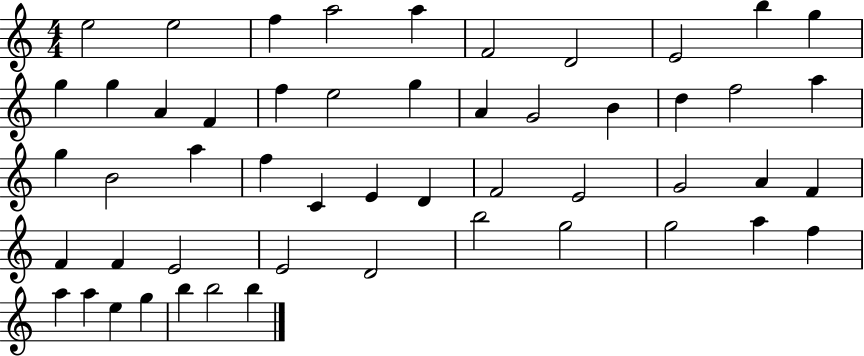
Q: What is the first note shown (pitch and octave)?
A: E5